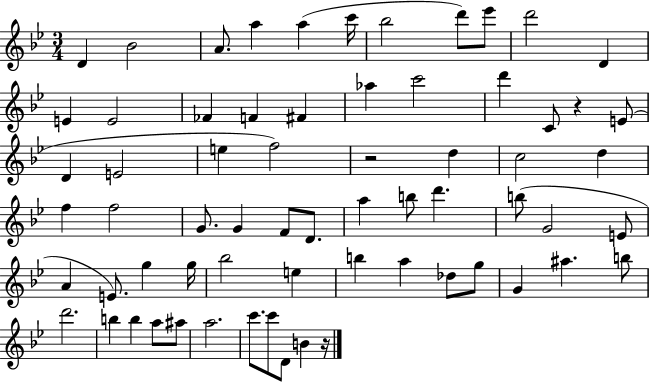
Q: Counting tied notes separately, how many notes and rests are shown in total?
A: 66